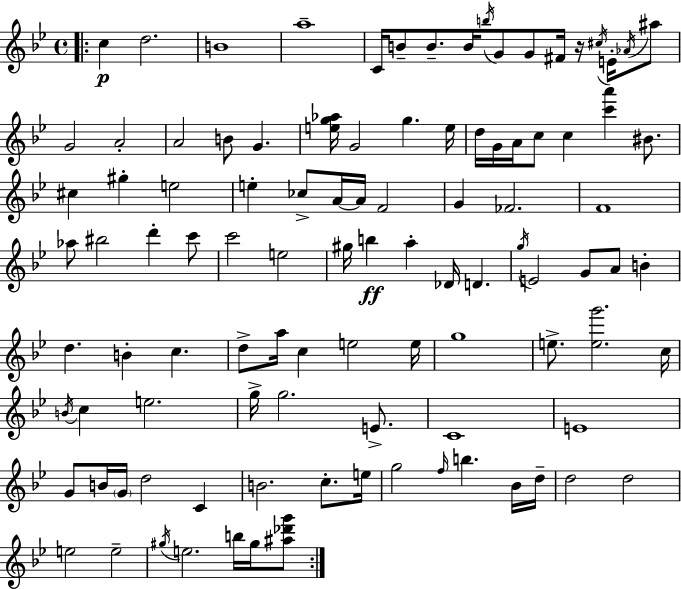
C5/q D5/h. B4/w A5/w C4/s B4/e B4/e. B4/s {B5/s} G4/e G4/e F#4/s R/s {C#5/s} E4/s {Ab4/s} A#5/e G4/h A4/h A4/h B4/e G4/q. [E5,G5,Ab5]/s G4/h G5/q. E5/s D5/s G4/s A4/s C5/e C5/q [C6,A6]/q B#4/e. C#5/q G#5/q E5/h E5/q Cb5/e A4/s A4/s F4/h G4/q Fb4/h. F4/w Ab5/e B#5/h D6/q C6/e C6/h E5/h G#5/s B5/q A5/q Db4/s D4/q. {G5/s} E4/h G4/e A4/e B4/q D5/q. B4/q C5/q. D5/e A5/s C5/q E5/h E5/s G5/w E5/e. [E5,G6]/h. C5/s {B4/s} C5/q E5/h. G5/s G5/h. E4/e. C4/w E4/w G4/e B4/s G4/s D5/h C4/q B4/h. C5/e. E5/s G5/h {F5/s} B5/q. Bb4/s D5/s D5/h D5/h E5/h E5/h {G#5/s} E5/h. B5/s G#5/s [A#5,Db6,G6]/e